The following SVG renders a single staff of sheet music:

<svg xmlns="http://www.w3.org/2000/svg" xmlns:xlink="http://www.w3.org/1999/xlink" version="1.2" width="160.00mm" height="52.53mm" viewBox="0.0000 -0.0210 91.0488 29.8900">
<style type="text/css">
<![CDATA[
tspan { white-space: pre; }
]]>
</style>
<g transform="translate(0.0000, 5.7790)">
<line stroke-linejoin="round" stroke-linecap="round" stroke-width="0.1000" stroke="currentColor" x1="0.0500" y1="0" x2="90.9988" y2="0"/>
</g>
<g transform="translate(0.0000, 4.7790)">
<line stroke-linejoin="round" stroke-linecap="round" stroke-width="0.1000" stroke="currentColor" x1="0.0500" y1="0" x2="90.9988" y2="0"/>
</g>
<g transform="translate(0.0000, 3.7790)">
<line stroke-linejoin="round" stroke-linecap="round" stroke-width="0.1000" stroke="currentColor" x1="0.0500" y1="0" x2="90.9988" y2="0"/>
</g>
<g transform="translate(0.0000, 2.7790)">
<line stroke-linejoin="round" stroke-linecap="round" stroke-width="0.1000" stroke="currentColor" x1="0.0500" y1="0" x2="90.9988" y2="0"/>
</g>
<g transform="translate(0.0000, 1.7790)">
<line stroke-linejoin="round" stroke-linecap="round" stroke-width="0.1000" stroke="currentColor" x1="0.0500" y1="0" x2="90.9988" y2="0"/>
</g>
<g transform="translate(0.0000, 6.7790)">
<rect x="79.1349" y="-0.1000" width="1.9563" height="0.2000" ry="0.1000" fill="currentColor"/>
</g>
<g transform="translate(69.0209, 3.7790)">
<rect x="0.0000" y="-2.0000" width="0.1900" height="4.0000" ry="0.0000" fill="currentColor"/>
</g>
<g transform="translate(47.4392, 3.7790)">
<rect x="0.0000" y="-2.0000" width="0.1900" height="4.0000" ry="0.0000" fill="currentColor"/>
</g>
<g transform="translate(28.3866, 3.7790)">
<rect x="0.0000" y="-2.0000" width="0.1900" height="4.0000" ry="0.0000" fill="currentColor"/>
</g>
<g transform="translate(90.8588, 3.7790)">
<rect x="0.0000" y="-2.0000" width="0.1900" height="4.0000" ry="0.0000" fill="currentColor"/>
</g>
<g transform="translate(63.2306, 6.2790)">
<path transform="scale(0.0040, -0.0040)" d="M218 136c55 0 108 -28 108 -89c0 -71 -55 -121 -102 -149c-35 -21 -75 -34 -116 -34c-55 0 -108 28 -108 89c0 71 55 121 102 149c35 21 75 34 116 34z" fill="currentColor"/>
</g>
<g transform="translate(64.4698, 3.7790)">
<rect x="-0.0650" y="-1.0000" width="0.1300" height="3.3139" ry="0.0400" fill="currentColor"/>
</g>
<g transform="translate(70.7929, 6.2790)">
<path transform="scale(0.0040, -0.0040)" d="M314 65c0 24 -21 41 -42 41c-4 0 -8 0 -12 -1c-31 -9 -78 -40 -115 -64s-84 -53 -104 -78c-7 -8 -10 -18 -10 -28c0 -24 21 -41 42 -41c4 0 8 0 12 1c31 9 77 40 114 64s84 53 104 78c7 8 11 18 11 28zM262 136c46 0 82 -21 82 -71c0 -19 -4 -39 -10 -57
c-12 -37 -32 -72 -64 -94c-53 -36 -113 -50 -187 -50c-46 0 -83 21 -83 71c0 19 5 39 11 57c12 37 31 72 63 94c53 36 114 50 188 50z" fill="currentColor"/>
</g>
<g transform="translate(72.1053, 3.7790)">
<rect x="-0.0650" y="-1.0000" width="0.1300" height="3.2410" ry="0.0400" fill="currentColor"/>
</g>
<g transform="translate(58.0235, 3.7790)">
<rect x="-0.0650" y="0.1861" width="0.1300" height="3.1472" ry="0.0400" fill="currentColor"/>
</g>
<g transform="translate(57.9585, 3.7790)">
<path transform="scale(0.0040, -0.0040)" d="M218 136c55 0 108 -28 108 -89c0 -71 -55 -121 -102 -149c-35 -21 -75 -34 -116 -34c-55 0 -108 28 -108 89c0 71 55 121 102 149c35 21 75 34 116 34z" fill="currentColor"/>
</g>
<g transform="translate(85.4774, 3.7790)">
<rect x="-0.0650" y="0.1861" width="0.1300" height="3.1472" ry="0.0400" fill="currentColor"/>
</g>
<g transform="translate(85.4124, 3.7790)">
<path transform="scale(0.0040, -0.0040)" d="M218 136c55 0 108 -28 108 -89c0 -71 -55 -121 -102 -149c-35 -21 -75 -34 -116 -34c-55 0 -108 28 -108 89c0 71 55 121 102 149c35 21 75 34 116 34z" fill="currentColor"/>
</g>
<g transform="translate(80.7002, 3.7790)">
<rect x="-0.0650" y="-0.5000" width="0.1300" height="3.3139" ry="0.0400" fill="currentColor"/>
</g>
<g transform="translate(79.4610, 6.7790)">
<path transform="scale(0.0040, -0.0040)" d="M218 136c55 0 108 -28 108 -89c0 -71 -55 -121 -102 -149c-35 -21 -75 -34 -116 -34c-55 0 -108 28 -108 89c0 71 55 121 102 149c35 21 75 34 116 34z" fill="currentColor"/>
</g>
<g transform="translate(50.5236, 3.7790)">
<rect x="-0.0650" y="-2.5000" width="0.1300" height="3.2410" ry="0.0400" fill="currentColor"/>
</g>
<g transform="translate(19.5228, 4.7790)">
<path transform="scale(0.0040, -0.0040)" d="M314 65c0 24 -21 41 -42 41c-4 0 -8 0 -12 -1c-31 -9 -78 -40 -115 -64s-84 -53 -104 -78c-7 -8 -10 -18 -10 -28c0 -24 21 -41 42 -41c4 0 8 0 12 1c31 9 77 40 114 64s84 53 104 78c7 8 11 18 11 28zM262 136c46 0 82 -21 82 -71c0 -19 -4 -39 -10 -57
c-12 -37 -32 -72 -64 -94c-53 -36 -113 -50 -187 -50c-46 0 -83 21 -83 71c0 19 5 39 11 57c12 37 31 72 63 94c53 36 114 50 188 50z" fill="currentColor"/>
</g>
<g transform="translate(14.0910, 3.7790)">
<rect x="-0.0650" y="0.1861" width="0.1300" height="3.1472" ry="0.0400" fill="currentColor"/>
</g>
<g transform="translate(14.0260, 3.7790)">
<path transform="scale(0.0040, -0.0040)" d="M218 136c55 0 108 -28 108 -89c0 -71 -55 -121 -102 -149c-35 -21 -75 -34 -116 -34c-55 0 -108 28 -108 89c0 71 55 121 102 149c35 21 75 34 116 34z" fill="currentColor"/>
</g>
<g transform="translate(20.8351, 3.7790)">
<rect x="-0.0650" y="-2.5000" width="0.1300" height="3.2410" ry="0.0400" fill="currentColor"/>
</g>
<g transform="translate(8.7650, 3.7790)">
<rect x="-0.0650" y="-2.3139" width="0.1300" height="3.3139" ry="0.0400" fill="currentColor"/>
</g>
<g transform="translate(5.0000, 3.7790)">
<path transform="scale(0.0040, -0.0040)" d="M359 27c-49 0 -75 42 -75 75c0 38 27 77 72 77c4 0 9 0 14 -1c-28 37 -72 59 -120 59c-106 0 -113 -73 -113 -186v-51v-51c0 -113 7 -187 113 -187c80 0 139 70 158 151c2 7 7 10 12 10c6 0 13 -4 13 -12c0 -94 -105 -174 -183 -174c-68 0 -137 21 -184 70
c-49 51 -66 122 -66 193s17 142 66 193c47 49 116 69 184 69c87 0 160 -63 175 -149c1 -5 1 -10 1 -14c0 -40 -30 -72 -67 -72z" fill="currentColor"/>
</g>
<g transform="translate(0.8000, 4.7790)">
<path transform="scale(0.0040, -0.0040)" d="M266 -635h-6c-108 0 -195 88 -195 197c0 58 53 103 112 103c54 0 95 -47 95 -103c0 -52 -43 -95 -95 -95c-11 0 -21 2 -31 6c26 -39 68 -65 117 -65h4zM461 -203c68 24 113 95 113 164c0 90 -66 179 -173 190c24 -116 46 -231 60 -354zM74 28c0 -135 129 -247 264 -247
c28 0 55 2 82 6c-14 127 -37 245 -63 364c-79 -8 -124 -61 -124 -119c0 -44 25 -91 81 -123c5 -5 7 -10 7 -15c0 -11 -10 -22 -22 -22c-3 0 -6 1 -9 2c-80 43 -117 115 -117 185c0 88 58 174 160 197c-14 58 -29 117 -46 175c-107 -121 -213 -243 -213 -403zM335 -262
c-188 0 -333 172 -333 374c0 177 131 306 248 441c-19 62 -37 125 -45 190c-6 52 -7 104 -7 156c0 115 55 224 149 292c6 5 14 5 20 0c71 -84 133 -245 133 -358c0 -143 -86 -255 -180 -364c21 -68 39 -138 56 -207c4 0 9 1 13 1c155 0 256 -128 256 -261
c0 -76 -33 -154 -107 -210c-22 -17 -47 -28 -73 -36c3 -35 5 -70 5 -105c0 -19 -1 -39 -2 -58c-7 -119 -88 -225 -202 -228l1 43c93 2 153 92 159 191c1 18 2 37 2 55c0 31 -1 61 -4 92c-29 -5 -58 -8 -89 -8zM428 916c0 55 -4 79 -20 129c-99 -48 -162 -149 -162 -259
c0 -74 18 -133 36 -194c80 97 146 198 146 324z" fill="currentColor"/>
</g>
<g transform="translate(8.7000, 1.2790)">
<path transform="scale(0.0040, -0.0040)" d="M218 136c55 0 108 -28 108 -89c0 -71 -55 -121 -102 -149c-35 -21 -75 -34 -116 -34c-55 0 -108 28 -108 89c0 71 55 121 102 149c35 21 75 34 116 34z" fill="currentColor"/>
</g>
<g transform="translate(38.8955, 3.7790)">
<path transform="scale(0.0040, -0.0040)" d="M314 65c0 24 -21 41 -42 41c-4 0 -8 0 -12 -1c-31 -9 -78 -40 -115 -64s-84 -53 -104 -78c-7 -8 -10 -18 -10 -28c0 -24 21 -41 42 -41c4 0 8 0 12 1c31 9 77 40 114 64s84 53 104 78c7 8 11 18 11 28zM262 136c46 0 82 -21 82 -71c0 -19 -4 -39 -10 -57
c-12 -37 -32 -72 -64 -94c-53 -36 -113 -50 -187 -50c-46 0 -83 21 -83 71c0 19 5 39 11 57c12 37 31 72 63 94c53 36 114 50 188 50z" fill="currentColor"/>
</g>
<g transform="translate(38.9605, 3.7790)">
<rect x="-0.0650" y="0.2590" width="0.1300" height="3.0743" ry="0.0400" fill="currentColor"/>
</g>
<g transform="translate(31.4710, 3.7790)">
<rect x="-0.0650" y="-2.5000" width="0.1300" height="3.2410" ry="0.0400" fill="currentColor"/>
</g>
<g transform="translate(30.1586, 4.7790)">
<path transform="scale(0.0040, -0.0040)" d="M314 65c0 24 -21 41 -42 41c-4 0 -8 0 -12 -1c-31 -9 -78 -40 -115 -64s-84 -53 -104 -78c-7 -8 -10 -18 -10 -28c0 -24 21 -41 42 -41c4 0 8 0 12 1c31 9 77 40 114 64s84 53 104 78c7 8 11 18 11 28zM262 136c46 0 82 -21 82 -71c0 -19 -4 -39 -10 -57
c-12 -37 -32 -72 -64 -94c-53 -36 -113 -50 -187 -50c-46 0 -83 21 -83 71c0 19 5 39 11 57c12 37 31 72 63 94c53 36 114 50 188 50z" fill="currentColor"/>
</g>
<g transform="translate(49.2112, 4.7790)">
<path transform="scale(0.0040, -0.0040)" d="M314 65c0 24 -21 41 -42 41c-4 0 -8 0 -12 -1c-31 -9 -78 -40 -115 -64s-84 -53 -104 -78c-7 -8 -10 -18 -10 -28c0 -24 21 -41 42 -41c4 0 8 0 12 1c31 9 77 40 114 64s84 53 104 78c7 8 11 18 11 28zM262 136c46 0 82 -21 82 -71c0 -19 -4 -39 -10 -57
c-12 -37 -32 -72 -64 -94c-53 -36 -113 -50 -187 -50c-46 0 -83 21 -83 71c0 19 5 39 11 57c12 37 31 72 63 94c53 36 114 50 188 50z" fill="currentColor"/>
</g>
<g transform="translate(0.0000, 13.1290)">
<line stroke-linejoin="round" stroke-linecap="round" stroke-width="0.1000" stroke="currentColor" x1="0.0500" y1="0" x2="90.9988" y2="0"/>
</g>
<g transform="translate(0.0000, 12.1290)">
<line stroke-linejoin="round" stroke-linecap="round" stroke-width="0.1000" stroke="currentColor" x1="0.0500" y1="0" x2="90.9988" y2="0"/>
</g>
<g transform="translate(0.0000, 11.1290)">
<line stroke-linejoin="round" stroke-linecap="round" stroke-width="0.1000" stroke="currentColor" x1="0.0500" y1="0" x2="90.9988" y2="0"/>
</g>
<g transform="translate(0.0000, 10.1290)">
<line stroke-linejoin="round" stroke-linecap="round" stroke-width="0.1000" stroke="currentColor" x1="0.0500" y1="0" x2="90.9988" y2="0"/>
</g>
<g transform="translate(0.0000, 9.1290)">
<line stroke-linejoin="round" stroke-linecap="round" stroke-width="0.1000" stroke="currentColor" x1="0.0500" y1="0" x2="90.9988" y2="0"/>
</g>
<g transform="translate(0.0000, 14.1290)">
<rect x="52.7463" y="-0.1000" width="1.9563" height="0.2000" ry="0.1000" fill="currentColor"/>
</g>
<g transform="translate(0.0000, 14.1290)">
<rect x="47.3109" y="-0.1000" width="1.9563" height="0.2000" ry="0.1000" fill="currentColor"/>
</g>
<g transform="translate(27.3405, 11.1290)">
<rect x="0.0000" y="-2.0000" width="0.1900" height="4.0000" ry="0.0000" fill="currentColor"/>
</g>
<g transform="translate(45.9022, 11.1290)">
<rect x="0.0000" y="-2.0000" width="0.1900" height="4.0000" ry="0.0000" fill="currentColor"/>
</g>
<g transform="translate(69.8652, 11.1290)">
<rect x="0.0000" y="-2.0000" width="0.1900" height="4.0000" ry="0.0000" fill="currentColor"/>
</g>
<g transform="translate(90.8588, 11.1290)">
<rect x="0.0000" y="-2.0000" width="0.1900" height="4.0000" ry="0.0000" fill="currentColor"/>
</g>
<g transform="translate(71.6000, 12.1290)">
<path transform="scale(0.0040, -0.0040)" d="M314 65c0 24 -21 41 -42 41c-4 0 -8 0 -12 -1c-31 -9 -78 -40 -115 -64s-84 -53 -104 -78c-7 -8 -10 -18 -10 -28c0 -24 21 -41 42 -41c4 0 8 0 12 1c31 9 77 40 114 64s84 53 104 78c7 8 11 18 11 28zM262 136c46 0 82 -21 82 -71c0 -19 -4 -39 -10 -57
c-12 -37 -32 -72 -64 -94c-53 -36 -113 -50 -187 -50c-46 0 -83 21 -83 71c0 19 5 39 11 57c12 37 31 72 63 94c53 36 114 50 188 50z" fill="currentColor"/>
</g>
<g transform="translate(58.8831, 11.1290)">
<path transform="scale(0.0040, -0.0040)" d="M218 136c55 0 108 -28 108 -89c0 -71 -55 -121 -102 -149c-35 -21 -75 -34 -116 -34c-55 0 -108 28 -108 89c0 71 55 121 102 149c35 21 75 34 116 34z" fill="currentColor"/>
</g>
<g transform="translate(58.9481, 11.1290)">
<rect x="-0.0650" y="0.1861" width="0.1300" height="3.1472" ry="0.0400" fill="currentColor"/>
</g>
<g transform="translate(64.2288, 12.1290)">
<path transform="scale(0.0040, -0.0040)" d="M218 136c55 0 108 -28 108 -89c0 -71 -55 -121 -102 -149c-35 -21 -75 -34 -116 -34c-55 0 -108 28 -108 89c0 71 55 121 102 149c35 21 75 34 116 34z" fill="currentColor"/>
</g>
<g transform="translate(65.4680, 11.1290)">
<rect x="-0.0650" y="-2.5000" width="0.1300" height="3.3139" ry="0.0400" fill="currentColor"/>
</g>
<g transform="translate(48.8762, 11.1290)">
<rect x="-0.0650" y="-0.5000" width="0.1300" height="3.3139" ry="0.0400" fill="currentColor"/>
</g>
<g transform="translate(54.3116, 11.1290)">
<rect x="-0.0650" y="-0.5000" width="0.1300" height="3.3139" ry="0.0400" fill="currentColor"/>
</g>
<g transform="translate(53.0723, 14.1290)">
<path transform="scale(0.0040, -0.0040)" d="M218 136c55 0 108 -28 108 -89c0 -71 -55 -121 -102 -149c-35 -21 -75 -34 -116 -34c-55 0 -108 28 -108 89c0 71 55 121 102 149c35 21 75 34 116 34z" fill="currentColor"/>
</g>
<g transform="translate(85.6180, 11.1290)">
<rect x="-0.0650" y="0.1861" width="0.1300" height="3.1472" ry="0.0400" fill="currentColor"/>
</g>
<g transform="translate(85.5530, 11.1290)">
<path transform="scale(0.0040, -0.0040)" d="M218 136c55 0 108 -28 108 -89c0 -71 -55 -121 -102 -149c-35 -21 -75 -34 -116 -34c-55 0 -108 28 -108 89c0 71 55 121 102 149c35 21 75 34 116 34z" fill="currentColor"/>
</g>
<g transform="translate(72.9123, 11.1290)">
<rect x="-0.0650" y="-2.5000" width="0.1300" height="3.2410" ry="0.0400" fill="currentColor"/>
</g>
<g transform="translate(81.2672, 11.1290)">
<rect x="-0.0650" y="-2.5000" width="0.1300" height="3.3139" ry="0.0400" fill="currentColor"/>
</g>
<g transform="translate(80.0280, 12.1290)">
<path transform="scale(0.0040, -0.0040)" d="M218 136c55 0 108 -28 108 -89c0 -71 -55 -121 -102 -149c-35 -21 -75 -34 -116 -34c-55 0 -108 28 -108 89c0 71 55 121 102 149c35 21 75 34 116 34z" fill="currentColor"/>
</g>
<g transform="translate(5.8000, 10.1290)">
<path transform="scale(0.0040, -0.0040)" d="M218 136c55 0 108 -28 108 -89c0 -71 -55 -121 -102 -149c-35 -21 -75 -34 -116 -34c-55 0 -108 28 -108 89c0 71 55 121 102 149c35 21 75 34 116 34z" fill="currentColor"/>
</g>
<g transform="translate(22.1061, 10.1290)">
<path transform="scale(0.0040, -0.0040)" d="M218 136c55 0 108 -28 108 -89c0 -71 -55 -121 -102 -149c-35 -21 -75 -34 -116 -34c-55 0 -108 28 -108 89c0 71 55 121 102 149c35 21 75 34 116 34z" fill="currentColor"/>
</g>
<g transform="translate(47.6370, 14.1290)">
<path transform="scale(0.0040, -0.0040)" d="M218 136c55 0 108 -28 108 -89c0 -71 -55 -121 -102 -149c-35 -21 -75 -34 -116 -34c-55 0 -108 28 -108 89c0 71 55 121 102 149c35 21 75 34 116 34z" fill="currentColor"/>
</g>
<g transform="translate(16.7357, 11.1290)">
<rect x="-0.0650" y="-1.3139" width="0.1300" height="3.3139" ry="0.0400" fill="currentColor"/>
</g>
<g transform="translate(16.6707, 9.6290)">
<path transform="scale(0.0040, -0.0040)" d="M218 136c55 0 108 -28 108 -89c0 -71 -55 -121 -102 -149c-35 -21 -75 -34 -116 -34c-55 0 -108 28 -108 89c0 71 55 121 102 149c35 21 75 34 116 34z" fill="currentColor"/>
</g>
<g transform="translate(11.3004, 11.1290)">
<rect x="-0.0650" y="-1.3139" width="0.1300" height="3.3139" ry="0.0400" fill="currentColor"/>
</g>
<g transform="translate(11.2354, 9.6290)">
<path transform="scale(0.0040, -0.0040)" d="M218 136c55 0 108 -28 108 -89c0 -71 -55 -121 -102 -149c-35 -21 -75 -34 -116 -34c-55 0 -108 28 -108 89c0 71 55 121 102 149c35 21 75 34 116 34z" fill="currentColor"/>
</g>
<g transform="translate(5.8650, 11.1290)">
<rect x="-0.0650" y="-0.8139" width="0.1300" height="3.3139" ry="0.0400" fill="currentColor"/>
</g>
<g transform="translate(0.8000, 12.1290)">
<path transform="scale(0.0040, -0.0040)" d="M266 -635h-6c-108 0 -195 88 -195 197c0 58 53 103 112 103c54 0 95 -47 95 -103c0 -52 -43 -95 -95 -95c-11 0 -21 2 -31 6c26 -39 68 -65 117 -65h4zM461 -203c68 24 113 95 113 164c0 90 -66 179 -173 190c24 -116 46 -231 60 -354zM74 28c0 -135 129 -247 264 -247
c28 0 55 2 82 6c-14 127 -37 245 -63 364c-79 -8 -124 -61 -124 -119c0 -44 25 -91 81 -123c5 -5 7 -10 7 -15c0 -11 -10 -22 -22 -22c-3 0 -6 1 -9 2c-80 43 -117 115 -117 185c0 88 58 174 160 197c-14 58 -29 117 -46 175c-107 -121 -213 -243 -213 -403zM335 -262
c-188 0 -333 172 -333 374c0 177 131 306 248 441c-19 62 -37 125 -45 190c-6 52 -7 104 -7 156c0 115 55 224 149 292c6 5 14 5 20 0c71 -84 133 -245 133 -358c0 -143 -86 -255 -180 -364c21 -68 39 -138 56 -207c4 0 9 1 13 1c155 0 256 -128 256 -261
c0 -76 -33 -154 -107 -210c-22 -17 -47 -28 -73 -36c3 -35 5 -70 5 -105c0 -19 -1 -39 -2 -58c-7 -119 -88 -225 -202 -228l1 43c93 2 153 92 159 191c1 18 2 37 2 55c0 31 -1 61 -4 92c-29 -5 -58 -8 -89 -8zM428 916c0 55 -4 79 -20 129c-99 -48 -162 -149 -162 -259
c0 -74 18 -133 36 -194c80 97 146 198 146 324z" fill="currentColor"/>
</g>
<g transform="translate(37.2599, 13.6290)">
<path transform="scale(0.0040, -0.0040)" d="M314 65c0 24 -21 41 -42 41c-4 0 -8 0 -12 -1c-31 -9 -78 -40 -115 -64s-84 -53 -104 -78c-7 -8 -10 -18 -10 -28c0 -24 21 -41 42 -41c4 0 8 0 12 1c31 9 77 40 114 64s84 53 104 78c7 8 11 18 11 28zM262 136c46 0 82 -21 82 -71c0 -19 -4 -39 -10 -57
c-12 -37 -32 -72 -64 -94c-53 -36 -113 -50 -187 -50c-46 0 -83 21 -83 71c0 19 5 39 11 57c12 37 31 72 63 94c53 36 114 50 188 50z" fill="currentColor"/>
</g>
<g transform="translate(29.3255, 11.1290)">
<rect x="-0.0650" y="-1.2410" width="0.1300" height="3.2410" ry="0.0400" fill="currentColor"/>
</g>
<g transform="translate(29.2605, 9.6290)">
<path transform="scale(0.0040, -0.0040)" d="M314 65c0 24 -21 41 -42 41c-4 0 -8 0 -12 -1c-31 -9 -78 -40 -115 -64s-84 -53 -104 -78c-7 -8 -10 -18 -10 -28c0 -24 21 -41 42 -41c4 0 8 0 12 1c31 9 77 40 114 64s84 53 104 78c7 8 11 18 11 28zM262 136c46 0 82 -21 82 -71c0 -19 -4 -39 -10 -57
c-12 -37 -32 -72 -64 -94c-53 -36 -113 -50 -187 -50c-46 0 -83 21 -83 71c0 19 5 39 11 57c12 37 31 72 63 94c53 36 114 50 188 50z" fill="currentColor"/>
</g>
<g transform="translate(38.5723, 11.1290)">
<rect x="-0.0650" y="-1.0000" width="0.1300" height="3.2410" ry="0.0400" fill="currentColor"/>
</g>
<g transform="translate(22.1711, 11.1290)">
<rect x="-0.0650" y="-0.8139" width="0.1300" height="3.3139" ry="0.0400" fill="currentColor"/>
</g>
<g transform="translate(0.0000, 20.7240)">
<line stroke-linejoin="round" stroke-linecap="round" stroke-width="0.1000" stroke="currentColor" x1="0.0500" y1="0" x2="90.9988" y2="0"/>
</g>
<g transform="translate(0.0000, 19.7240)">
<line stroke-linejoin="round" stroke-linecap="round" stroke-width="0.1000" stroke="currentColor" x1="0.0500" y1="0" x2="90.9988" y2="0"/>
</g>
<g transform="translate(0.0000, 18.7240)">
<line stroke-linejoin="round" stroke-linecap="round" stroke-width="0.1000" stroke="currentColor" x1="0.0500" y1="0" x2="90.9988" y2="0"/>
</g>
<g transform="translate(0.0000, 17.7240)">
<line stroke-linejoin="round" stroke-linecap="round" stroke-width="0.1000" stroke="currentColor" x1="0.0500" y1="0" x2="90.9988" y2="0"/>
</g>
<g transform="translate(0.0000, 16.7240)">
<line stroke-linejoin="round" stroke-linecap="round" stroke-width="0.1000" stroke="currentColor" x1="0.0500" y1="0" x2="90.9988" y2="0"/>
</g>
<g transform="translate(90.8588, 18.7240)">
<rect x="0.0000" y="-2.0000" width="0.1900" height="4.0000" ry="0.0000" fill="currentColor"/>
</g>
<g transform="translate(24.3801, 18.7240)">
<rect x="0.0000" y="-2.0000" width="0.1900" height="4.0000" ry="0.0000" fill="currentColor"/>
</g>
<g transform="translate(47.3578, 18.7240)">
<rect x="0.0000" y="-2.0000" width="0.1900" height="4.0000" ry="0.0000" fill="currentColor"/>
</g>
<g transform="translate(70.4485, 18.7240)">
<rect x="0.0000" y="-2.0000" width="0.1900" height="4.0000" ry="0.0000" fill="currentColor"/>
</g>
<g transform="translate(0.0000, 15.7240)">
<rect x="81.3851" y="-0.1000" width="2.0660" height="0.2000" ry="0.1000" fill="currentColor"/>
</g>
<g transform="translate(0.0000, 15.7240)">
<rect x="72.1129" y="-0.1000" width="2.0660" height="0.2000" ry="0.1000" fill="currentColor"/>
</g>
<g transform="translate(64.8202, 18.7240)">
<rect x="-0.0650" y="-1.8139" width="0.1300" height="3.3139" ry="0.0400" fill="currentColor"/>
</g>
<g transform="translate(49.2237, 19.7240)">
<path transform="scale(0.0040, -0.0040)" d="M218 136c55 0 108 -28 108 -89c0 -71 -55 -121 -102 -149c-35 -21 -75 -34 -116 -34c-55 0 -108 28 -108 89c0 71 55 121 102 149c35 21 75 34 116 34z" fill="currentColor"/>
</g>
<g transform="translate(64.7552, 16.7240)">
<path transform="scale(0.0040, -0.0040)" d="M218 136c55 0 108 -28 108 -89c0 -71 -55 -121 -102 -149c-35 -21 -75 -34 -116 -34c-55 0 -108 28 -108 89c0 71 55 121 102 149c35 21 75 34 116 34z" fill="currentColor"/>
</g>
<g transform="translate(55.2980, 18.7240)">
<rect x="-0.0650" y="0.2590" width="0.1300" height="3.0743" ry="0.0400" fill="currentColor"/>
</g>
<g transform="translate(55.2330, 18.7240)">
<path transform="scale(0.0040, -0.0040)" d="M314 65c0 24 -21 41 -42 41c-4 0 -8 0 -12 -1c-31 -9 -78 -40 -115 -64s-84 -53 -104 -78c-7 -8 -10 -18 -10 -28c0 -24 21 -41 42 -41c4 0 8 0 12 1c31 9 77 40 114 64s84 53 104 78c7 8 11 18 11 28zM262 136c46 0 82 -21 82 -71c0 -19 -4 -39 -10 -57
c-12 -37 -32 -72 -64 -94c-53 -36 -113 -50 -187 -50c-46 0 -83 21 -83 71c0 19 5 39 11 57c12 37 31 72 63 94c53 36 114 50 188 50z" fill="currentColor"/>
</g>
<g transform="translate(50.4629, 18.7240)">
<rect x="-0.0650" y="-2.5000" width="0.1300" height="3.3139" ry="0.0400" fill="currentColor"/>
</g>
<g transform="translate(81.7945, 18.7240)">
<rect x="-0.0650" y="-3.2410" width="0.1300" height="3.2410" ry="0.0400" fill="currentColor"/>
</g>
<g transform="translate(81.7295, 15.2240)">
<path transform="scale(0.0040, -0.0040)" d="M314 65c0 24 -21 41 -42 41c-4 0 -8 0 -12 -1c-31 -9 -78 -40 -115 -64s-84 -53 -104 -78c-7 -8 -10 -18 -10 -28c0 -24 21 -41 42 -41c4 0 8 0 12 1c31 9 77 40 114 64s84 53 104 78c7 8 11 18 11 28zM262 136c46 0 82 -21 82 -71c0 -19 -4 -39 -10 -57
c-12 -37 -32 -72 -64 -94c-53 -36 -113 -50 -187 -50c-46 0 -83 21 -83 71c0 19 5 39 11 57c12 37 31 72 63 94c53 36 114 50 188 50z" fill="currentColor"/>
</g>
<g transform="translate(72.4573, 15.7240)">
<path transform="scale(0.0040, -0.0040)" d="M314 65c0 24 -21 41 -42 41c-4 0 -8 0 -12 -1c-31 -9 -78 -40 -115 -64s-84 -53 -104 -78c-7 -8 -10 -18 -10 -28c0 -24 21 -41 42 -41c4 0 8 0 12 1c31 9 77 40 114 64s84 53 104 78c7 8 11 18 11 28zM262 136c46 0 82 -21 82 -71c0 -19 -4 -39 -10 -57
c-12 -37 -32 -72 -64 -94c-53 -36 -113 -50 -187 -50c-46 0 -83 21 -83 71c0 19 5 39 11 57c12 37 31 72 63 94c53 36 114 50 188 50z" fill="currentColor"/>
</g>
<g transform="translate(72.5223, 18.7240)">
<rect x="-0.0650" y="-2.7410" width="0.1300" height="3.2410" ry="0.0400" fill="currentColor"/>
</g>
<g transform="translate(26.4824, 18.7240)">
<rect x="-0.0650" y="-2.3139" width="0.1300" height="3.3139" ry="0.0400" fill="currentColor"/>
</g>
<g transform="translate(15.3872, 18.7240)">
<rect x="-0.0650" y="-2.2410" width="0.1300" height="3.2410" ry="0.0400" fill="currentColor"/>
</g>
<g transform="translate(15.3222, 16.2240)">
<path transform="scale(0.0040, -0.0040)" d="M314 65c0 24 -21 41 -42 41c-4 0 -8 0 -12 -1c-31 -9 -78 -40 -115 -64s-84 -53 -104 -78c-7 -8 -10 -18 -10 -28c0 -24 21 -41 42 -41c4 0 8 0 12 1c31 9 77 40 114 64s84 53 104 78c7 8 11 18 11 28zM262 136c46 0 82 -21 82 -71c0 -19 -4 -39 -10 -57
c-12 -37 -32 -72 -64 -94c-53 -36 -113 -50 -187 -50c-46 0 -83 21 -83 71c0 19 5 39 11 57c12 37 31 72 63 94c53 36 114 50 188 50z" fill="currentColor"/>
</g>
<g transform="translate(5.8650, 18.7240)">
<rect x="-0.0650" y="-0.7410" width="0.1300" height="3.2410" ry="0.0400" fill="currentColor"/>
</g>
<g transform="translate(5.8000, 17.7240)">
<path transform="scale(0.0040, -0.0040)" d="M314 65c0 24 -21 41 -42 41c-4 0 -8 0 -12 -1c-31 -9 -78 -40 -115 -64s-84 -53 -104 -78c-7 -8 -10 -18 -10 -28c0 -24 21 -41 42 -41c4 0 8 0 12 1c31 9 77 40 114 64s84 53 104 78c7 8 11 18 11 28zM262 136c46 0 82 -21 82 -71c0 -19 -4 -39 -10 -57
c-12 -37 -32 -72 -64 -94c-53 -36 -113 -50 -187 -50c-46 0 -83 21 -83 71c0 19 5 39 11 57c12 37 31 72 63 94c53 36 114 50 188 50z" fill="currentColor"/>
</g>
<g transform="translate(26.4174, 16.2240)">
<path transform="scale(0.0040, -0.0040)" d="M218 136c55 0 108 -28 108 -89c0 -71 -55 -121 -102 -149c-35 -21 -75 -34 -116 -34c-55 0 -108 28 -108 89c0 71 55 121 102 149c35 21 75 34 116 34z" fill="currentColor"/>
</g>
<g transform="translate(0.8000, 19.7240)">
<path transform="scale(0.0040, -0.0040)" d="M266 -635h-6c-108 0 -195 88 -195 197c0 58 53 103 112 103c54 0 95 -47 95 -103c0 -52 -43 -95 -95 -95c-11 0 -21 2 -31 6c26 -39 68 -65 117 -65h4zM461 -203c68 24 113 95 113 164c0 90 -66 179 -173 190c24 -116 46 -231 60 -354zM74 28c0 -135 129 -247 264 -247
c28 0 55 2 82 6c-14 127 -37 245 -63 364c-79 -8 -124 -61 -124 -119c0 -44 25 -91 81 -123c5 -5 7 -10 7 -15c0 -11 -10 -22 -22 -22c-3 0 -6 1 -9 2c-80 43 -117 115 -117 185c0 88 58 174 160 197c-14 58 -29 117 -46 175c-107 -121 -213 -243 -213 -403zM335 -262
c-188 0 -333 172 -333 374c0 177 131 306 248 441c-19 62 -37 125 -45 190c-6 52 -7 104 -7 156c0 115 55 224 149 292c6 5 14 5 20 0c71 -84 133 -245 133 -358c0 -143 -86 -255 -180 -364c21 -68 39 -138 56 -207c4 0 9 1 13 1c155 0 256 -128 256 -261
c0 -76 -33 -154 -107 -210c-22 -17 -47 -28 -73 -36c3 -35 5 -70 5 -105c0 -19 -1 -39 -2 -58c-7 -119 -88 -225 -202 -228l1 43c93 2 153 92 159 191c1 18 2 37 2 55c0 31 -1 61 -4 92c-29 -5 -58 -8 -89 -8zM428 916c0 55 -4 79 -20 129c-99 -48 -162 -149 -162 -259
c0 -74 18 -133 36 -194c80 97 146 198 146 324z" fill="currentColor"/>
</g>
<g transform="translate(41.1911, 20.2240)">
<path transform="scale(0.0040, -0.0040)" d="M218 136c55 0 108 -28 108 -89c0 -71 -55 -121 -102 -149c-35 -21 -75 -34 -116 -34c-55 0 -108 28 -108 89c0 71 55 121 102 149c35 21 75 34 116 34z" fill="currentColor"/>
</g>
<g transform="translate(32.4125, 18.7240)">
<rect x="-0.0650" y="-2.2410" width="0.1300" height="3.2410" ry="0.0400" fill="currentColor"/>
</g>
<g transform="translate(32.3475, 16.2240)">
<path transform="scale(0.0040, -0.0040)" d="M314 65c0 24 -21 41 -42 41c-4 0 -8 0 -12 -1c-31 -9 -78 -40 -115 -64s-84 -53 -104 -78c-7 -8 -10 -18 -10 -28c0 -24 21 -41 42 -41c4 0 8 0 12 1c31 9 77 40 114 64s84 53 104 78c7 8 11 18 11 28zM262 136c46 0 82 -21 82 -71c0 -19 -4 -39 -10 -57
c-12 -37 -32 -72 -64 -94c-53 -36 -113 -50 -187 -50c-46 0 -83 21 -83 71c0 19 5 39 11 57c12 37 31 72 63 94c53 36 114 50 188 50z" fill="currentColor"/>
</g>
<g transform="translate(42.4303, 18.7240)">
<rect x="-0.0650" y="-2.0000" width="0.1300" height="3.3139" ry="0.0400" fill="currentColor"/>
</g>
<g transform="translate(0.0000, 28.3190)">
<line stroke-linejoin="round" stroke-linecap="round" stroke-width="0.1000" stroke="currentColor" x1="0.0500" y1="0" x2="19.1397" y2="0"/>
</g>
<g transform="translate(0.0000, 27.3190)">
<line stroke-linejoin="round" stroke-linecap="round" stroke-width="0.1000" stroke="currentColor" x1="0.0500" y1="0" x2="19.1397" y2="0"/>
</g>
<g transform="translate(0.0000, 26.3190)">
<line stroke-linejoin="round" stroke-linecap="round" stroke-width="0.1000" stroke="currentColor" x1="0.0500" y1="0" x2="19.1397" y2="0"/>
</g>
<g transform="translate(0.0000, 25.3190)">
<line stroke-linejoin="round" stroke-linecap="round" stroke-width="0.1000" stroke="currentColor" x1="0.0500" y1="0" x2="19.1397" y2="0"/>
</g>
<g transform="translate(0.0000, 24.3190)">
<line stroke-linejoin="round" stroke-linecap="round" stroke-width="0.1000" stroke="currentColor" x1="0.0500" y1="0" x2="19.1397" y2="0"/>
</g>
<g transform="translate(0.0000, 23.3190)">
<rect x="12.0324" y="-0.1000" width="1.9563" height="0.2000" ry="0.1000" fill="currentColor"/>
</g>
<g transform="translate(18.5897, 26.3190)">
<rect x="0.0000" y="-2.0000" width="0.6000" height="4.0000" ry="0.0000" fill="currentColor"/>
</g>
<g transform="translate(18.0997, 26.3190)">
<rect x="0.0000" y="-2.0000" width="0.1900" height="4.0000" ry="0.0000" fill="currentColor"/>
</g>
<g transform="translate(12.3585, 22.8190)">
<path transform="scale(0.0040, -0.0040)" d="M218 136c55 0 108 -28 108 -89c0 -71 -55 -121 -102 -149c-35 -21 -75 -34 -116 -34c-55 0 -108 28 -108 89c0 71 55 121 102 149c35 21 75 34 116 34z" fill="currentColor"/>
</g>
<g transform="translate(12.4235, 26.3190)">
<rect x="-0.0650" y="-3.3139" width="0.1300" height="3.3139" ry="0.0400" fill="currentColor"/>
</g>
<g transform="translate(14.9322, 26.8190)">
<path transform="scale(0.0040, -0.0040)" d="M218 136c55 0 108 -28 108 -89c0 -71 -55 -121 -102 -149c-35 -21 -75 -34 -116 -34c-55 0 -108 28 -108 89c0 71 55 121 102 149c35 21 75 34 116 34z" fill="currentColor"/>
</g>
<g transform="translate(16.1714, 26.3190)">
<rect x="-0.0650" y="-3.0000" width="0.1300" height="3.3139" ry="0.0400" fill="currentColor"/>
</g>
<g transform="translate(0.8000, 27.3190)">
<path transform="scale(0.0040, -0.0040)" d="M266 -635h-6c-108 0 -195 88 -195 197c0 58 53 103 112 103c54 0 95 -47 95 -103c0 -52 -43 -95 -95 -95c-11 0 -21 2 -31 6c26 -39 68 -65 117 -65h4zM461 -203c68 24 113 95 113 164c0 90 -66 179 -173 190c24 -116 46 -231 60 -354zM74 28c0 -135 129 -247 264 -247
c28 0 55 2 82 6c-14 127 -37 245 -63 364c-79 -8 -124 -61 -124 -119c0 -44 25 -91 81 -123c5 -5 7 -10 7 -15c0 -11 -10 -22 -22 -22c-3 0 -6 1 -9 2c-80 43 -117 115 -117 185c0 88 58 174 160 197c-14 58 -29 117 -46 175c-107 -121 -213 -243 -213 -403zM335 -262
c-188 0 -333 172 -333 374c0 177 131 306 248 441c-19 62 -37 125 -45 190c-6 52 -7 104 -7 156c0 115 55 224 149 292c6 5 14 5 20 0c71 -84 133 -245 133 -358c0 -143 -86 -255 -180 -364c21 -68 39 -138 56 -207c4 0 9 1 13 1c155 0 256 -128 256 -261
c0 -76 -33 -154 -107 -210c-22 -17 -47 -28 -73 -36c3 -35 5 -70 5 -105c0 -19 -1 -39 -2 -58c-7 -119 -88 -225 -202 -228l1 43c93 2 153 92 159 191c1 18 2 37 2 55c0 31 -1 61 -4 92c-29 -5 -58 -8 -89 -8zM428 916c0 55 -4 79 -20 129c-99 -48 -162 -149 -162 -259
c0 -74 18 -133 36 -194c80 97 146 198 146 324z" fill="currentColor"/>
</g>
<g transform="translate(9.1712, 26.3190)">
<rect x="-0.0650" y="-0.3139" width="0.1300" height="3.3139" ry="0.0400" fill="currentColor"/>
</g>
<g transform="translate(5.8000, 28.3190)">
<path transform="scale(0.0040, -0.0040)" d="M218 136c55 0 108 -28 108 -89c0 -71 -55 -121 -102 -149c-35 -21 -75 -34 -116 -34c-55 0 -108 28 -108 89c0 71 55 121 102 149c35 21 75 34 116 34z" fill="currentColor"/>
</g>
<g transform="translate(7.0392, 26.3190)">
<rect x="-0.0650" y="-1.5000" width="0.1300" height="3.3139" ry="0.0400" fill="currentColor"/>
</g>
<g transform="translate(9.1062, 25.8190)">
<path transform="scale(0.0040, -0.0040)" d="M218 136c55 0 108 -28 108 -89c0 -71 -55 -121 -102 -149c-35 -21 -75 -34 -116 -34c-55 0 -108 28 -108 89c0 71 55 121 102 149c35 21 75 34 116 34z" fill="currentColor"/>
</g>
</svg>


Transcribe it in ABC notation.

X:1
T:
M:C
L:1/8
K:C
g2 B2 G4 | G4 B4 | G4 B2 D2 | D4 C2 B2 |
d2 e2 e2 d2 | e4 D4 | C2 C2 B2 G2 | G4 G2 B2 |
d4 g4 | g2 g4 F2 | G2 B4 f2 | a4 b4 |
E2 c2 b2 A2 |]